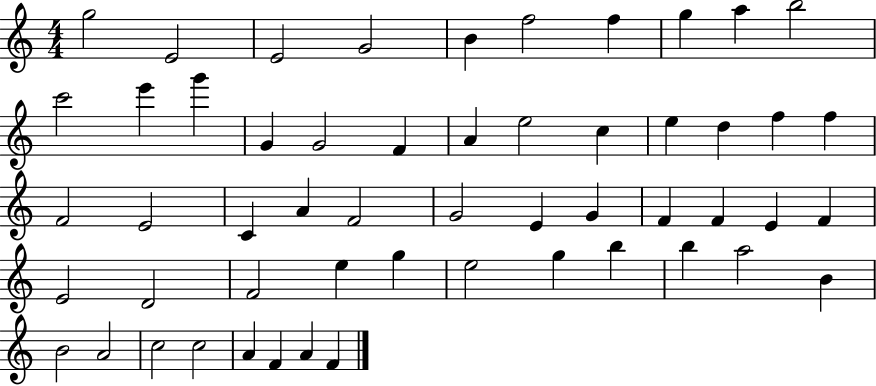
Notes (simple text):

G5/h E4/h E4/h G4/h B4/q F5/h F5/q G5/q A5/q B5/h C6/h E6/q G6/q G4/q G4/h F4/q A4/q E5/h C5/q E5/q D5/q F5/q F5/q F4/h E4/h C4/q A4/q F4/h G4/h E4/q G4/q F4/q F4/q E4/q F4/q E4/h D4/h F4/h E5/q G5/q E5/h G5/q B5/q B5/q A5/h B4/q B4/h A4/h C5/h C5/h A4/q F4/q A4/q F4/q